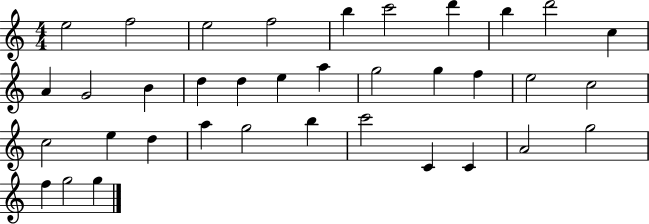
X:1
T:
M:4/4
L:1/8
K:C
e4 f4 | e4 f4 | b2 c'4 d'2 | b2 d'4 c2 |
A2 G4 B2 | d2 d2 e2 a2 | g4 g2 f2 | e4 c4 |
c4 e2 d2 | a2 g4 b2 | c'4 C2 C2 | A4 g4 |
f2 g4 g2 |]